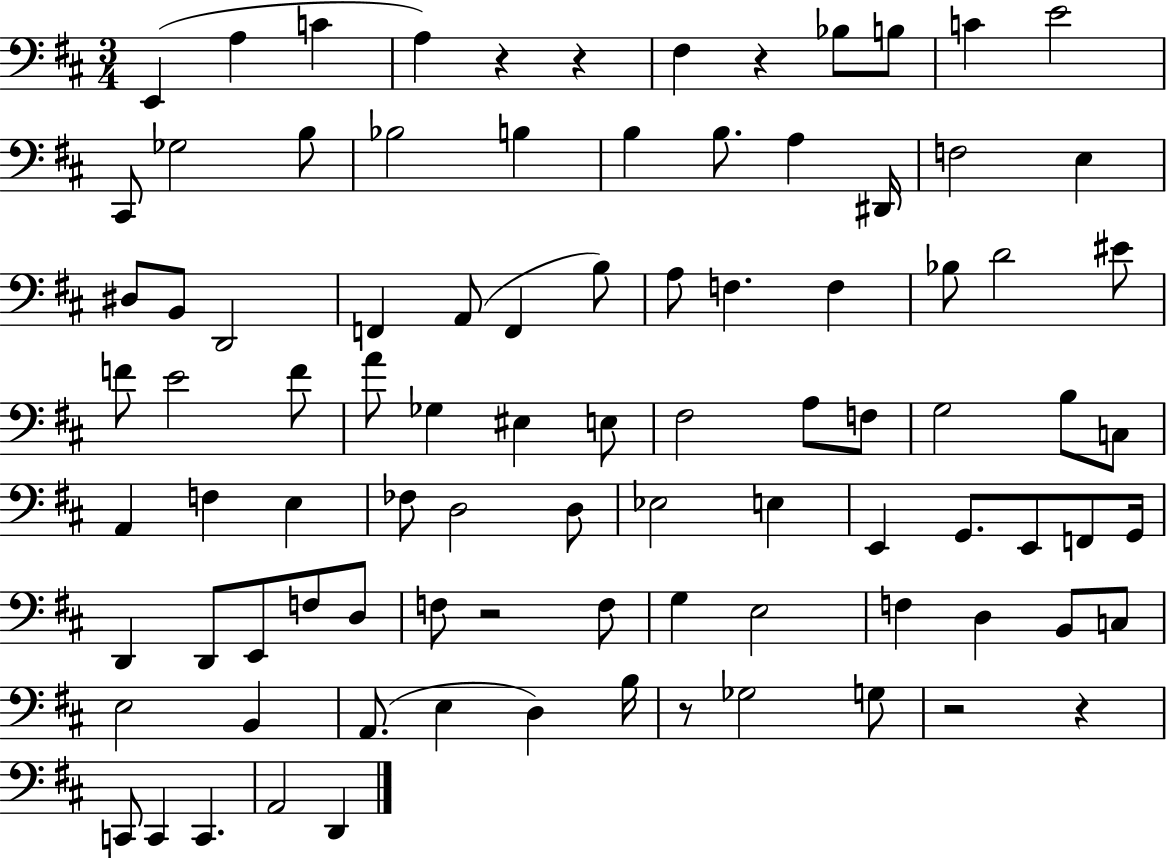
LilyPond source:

{
  \clef bass
  \numericTimeSignature
  \time 3/4
  \key d \major
  e,4( a4 c'4 | a4) r4 r4 | fis4 r4 bes8 b8 | c'4 e'2 | \break cis,8 ges2 b8 | bes2 b4 | b4 b8. a4 dis,16 | f2 e4 | \break dis8 b,8 d,2 | f,4 a,8( f,4 b8) | a8 f4. f4 | bes8 d'2 eis'8 | \break f'8 e'2 f'8 | a'8 ges4 eis4 e8 | fis2 a8 f8 | g2 b8 c8 | \break a,4 f4 e4 | fes8 d2 d8 | ees2 e4 | e,4 g,8. e,8 f,8 g,16 | \break d,4 d,8 e,8 f8 d8 | f8 r2 f8 | g4 e2 | f4 d4 b,8 c8 | \break e2 b,4 | a,8.( e4 d4) b16 | r8 ges2 g8 | r2 r4 | \break c,8 c,4 c,4. | a,2 d,4 | \bar "|."
}